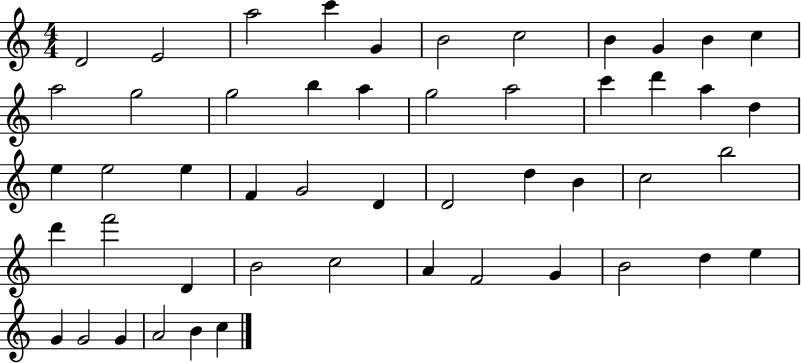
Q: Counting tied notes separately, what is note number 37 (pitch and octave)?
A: B4